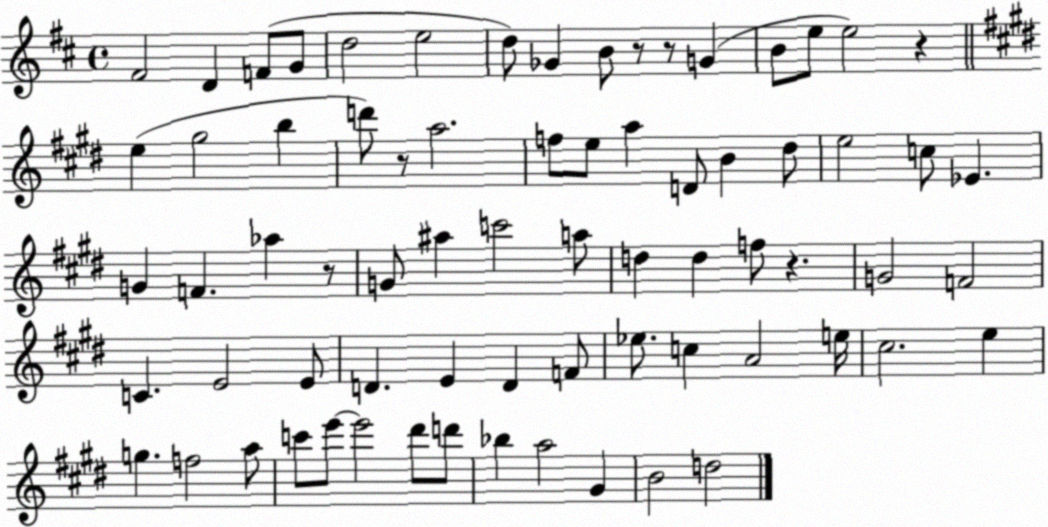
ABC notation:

X:1
T:
M:C
L:1/8
K:D
F4 D2 (=F G | d4 e4 | d) _G2 B z z (=G2 | B e e4) z2 ||
K:E
(e2 g4 b2 | =d') z a6 | =f e a2 =D B2 ^d | e4 =c _E3 |
=G2 =F3 _a2 z | =G ^a2 =c'4 =a | =d2 =d2 =f z3 | =G4 =F4 |
=C3 E4 E | =D3 E2 =D2 =F | _e3/2 =c2 A4 =e/2 | c6 e2 |
=g3 =f4 a | =c' e'- e'4 d' =d' | _b2 a4 G2 | B4 =d4 |]